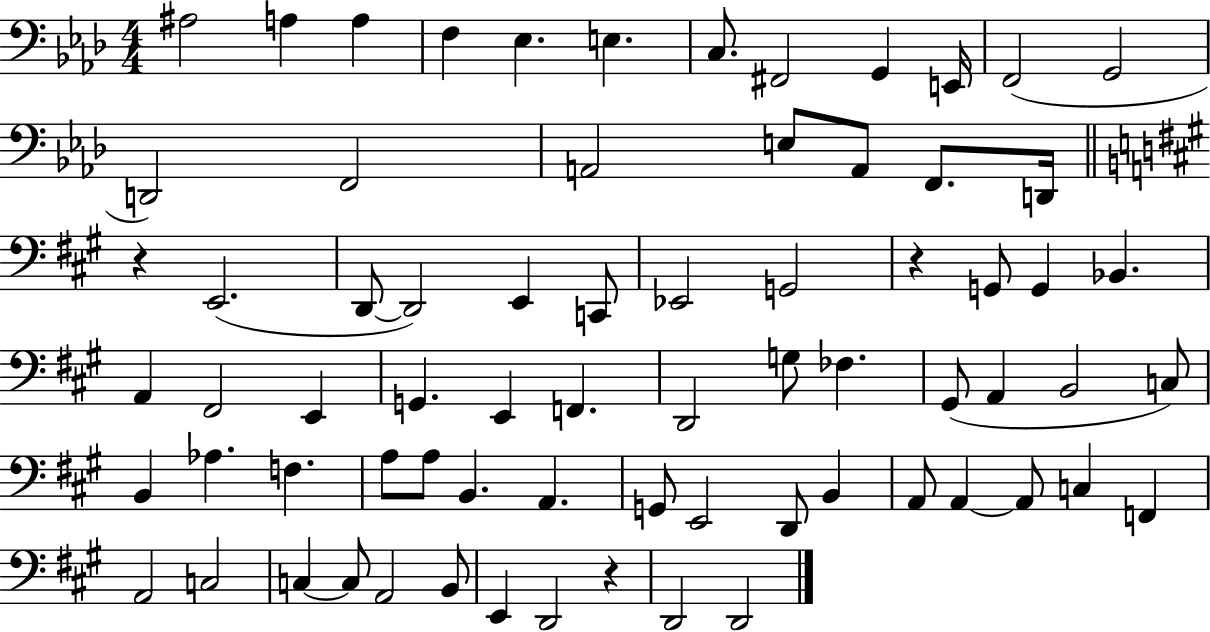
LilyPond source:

{
  \clef bass
  \numericTimeSignature
  \time 4/4
  \key aes \major
  ais2 a4 a4 | f4 ees4. e4. | c8. fis,2 g,4 e,16 | f,2( g,2 | \break d,2) f,2 | a,2 e8 a,8 f,8. d,16 | \bar "||" \break \key a \major r4 e,2.( | d,8~ d,2) e,4 c,8 | ees,2 g,2 | r4 g,8 g,4 bes,4. | \break a,4 fis,2 e,4 | g,4. e,4 f,4. | d,2 g8 fes4. | gis,8( a,4 b,2 c8) | \break b,4 aes4. f4. | a8 a8 b,4. a,4. | g,8 e,2 d,8 b,4 | a,8 a,4~ a,8 c4 f,4 | \break a,2 c2 | c4~ c8 a,2 b,8 | e,4 d,2 r4 | d,2 d,2 | \break \bar "|."
}